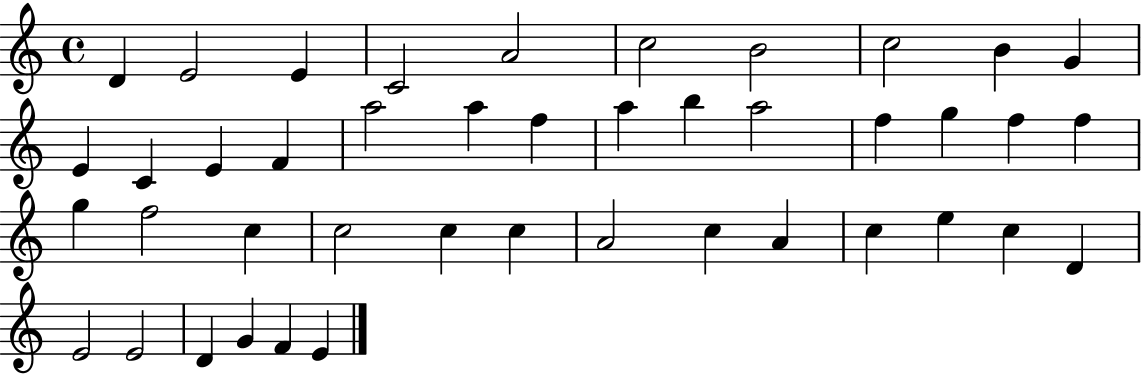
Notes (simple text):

D4/q E4/h E4/q C4/h A4/h C5/h B4/h C5/h B4/q G4/q E4/q C4/q E4/q F4/q A5/h A5/q F5/q A5/q B5/q A5/h F5/q G5/q F5/q F5/q G5/q F5/h C5/q C5/h C5/q C5/q A4/h C5/q A4/q C5/q E5/q C5/q D4/q E4/h E4/h D4/q G4/q F4/q E4/q